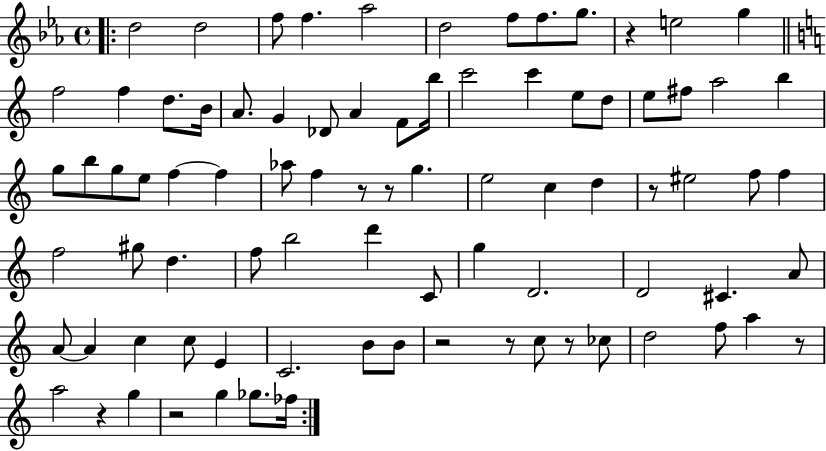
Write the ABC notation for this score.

X:1
T:
M:C
L:1/8
K:Eb
|: d4 d4 | f f3 a4 | d4 f f3/2 g3/2 | z2 =e4 g2 ||
K:C
f4 f2 d3/2 B/2 | A3/2 G2 _D A2 F b/2 | c'4 c'2 e d | e ^f a4 b2 |
g b g e f2- f2 | _a f2 z z g3 | e4 c2 d2 | z ^e4 f f2 |
f4 ^g d3 | f b4 d'2 C | g2 D6 | D4 ^C3 A |
A- A2 c2 c E2 | C6 B B | z4 z c z _c | d4 f a2 z |
a4 z2 g2 | z4 g2 _g3/2 _f/2 :|